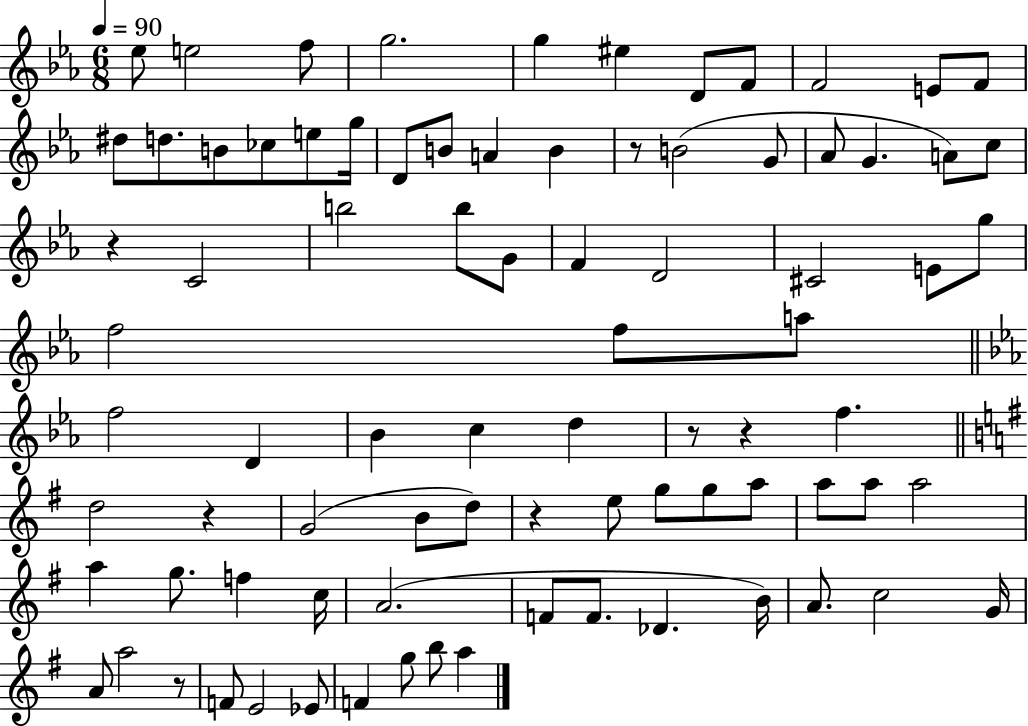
X:1
T:
M:6/8
L:1/8
Q:1/4=90
K:Eb
e =e4 f | g6 | g2 ^e2 D F | F4 =E F |
^d =d3/2 =B _c =e g/2 | D =B =A2 =B2 | z (=B4 G | A G3 =A) c |
z2 C4 | =b4 =b G | F2 D4 | ^C4 =E g |
f4 f =a ||
K:Eb
f4 D2 | B2 c2 d2 | z z2 f3 ||
K:G
d4 z2 | (G4 B d) | z2 e g g a | a a a4 |
a2 g3/2 =f2 c/2 | (A6 | =F =F3/2 _D3 B/2) | A3/2 c4 G/2 |
A a4 z | =F E4 _E | =F2 g b a2 |]